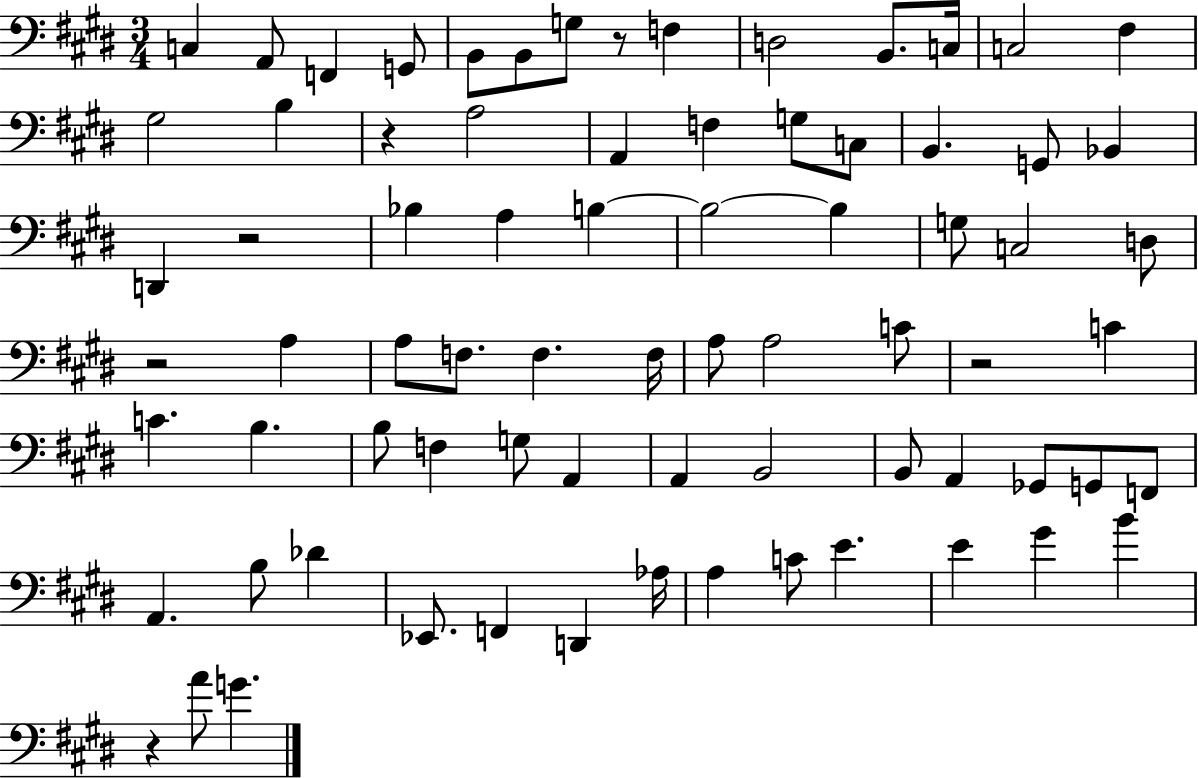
{
  \clef bass
  \numericTimeSignature
  \time 3/4
  \key e \major
  c4 a,8 f,4 g,8 | b,8 b,8 g8 r8 f4 | d2 b,8. c16 | c2 fis4 | \break gis2 b4 | r4 a2 | a,4 f4 g8 c8 | b,4. g,8 bes,4 | \break d,4 r2 | bes4 a4 b4~ | b2~ b4 | g8 c2 d8 | \break r2 a4 | a8 f8. f4. f16 | a8 a2 c'8 | r2 c'4 | \break c'4. b4. | b8 f4 g8 a,4 | a,4 b,2 | b,8 a,4 ges,8 g,8 f,8 | \break a,4. b8 des'4 | ees,8. f,4 d,4 aes16 | a4 c'8 e'4. | e'4 gis'4 b'4 | \break r4 a'8 g'4. | \bar "|."
}